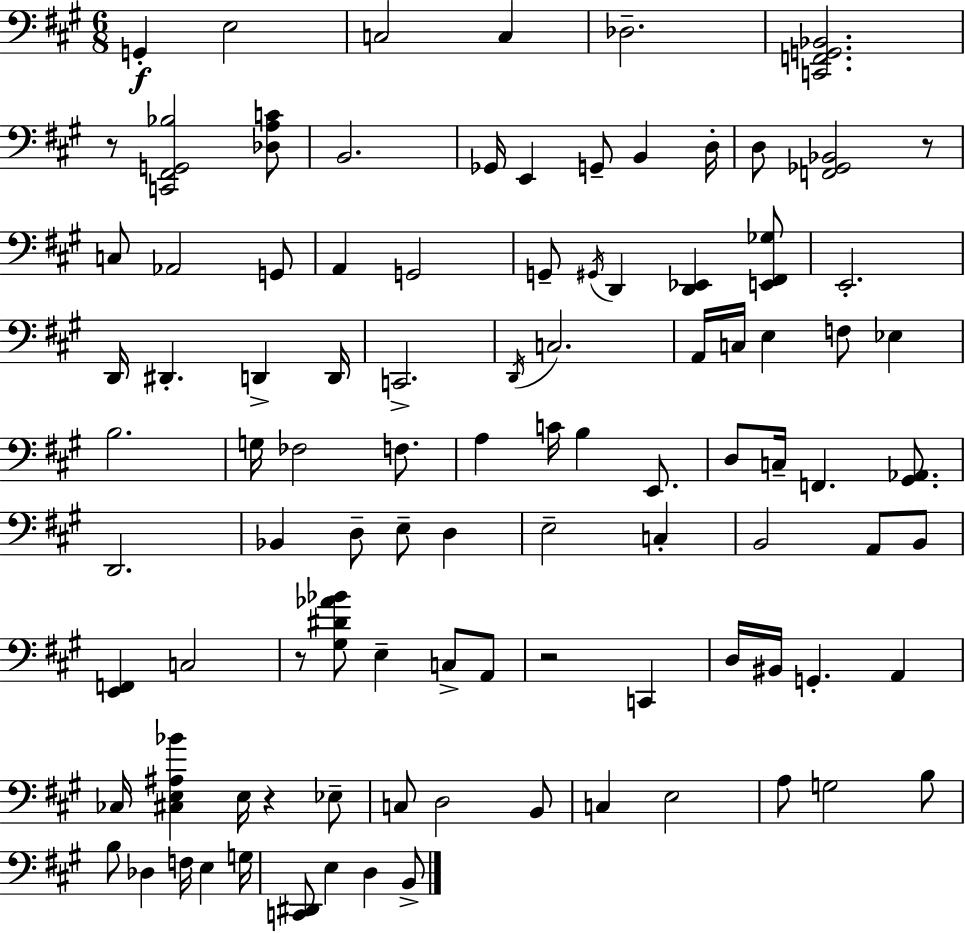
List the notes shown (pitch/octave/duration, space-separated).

G2/q E3/h C3/h C3/q Db3/h. [C2,F2,G2,Bb2]/h. R/e [C2,F#2,G2,Bb3]/h [Db3,A3,C4]/e B2/h. Gb2/s E2/q G2/e B2/q D3/s D3/e [F2,Gb2,Bb2]/h R/e C3/e Ab2/h G2/e A2/q G2/h G2/e {G#2/s} D2/q [D2,Eb2]/q [E2,F#2,Gb3]/e E2/h. D2/s D#2/q. D2/q D2/s C2/h. {D2/s} C3/h. A2/s C3/s E3/q F3/e Eb3/q B3/h. G3/s Fb3/h F3/e. A3/q C4/s B3/q E2/e. D3/e C3/s F2/q. [G#2,Ab2]/e. D2/h. Bb2/q D3/e E3/e D3/q E3/h C3/q B2/h A2/e B2/e [E2,F2]/q C3/h R/e [G#3,D#4,Ab4,Bb4]/e E3/q C3/e A2/e R/h C2/q D3/s B#2/s G2/q. A2/q Cb3/s [C#3,E3,A#3,Bb4]/q E3/s R/q Eb3/e C3/e D3/h B2/e C3/q E3/h A3/e G3/h B3/e B3/e Db3/q F3/s E3/q G3/s [C2,D#2]/e E3/q D3/q B2/e